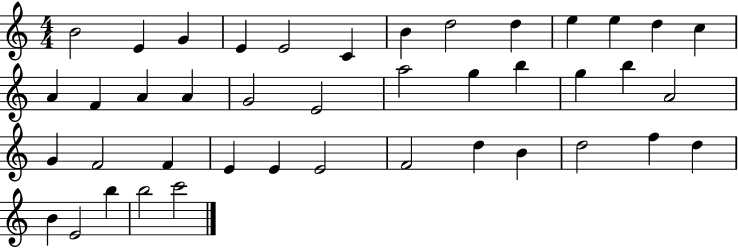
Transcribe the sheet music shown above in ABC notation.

X:1
T:
M:4/4
L:1/8
K:C
B4 E2 G2 | E2 E4 C2 | B2 d4 d2 | e2 e2 d2 c2 |
A2 F2 A2 A2 | G4 E4 | a4 g2 b2 | g2 b2 A4 |
G2 F4 F2 | E2 E2 E4 | F4 d2 B2 | d4 f2 d2 |
B2 E4 b2 | b4 c'4 |]